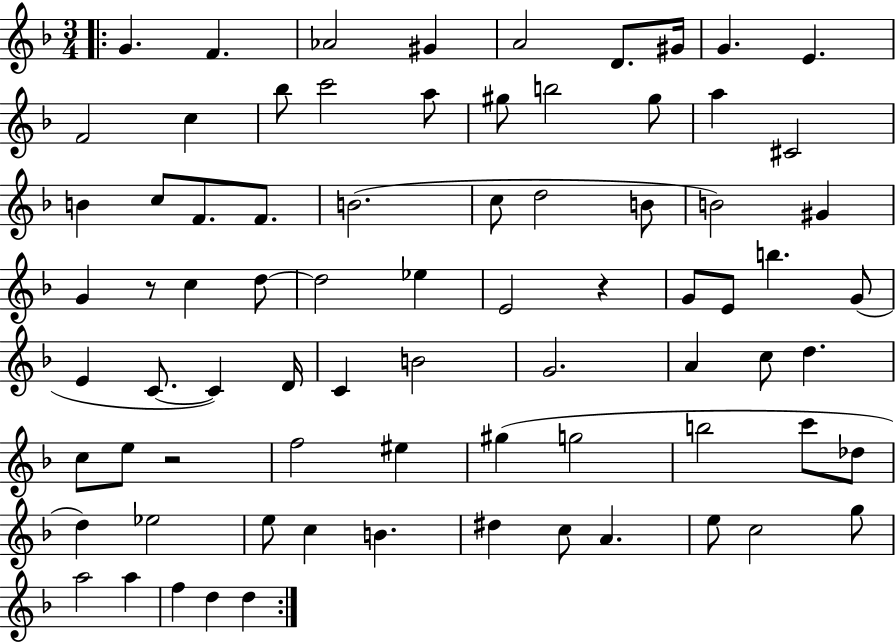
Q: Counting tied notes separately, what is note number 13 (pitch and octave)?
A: C6